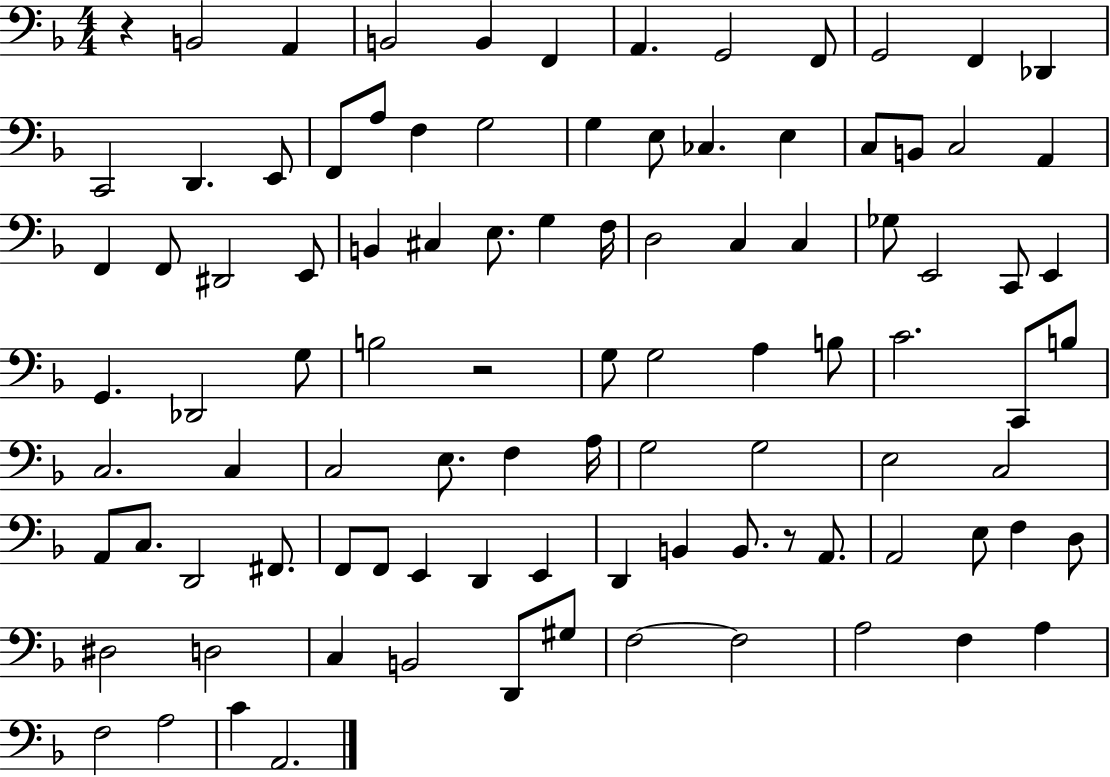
{
  \clef bass
  \numericTimeSignature
  \time 4/4
  \key f \major
  r4 b,2 a,4 | b,2 b,4 f,4 | a,4. g,2 f,8 | g,2 f,4 des,4 | \break c,2 d,4. e,8 | f,8 a8 f4 g2 | g4 e8 ces4. e4 | c8 b,8 c2 a,4 | \break f,4 f,8 dis,2 e,8 | b,4 cis4 e8. g4 f16 | d2 c4 c4 | ges8 e,2 c,8 e,4 | \break g,4. des,2 g8 | b2 r2 | g8 g2 a4 b8 | c'2. c,8 b8 | \break c2. c4 | c2 e8. f4 a16 | g2 g2 | e2 c2 | \break a,8 c8. d,2 fis,8. | f,8 f,8 e,4 d,4 e,4 | d,4 b,4 b,8. r8 a,8. | a,2 e8 f4 d8 | \break dis2 d2 | c4 b,2 d,8 gis8 | f2~ f2 | a2 f4 a4 | \break f2 a2 | c'4 a,2. | \bar "|."
}